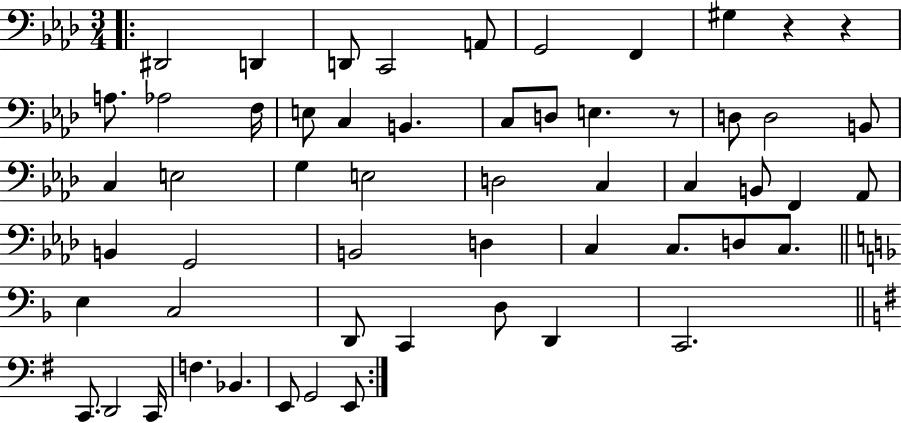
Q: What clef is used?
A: bass